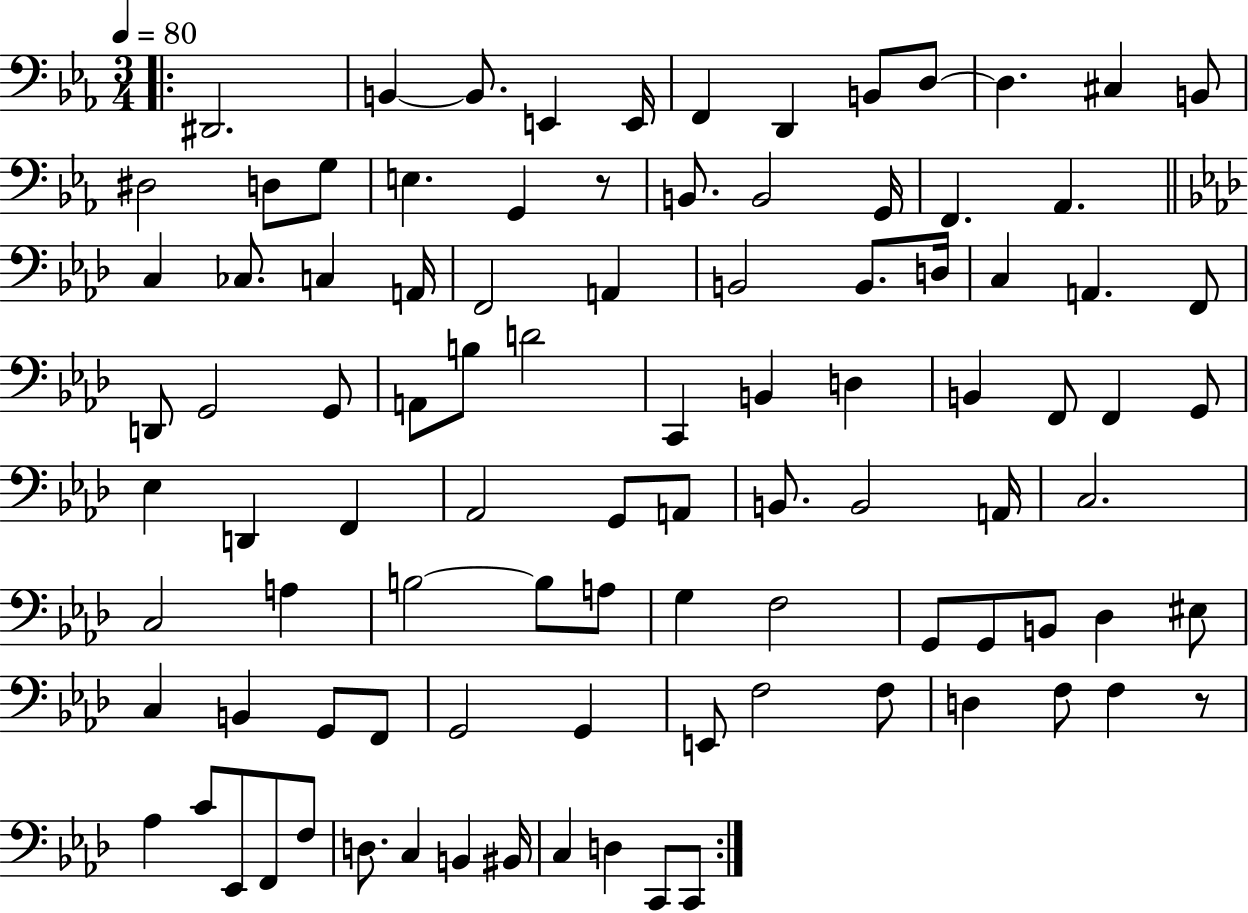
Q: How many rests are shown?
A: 2